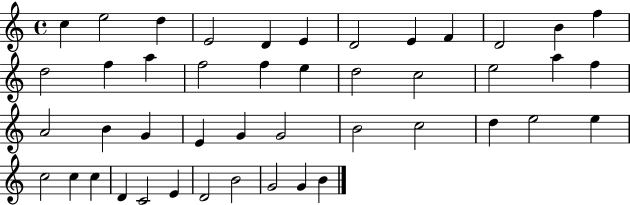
X:1
T:
M:C
L:1/8
K:C
c2 e4 d2 | E4 D2 E2 | D4 E2 F2 | D4 B2 f2 |
d4 f2 a2 | f4 f2 e2 | d4 c4 | e4 a2 f2 |
A4 B2 G2 | E2 G2 G4 | B4 c4 | d2 e4 e2 |
c4 c2 c2 | D2 C4 E2 | D4 B4 | G4 G2 B2 |]